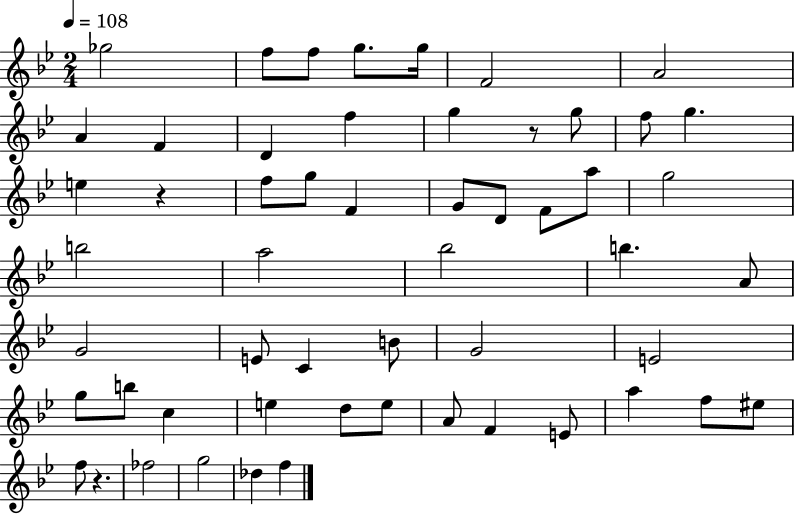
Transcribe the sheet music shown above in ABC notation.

X:1
T:
M:2/4
L:1/8
Q:1/4=108
K:Bb
_g4 | f f g3/2 g/2 | F4 | A4 |
A2 F2 | D2 f2 | g2 z g | f g3 |
=e2 z2 | f g F2 | G D F a | g4 |
=b4 | a4 | b4 | =b3 A |
G4 | =E C2 =B | G4 | =E4 |
g =b c2 | =e2 d =e | A F2 =E | a2 f ^e |
f z3 | _f4 | g4 | _d2 f2 |]